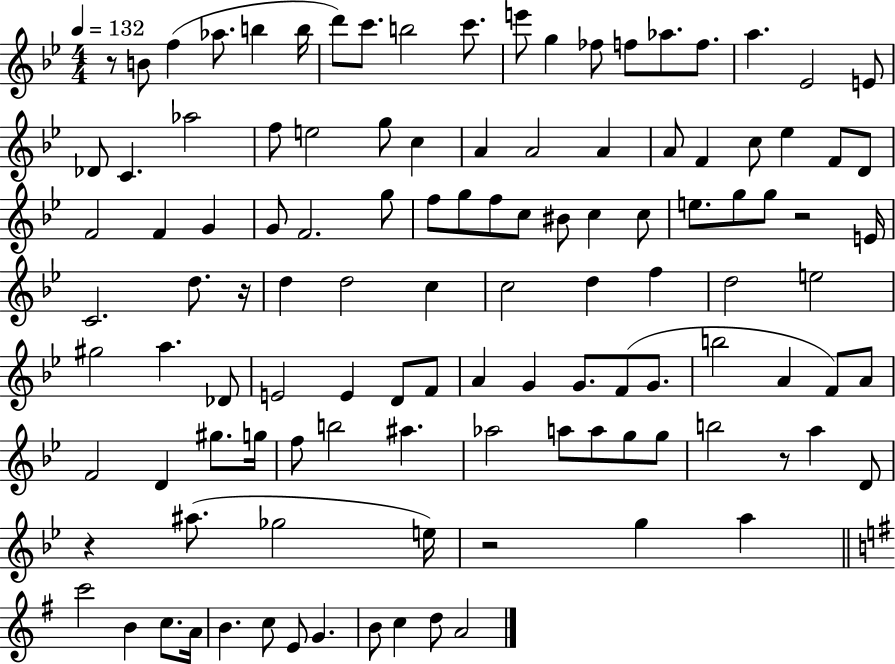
R/e B4/e F5/q Ab5/e. B5/q B5/s D6/e C6/e. B5/h C6/e. E6/e G5/q Fb5/e F5/e Ab5/e. F5/e. A5/q. Eb4/h E4/e Db4/e C4/q. Ab5/h F5/e E5/h G5/e C5/q A4/q A4/h A4/q A4/e F4/q C5/e Eb5/q F4/e D4/e F4/h F4/q G4/q G4/e F4/h. G5/e F5/e G5/e F5/e C5/e B#4/e C5/q C5/e E5/e. G5/e G5/e R/h E4/s C4/h. D5/e. R/s D5/q D5/h C5/q C5/h D5/q F5/q D5/h E5/h G#5/h A5/q. Db4/e E4/h E4/q D4/e F4/e A4/q G4/q G4/e. F4/e G4/e. B5/h A4/q F4/e A4/e F4/h D4/q G#5/e. G5/s F5/e B5/h A#5/q. Ab5/h A5/e A5/e G5/e G5/e B5/h R/e A5/q D4/e R/q A#5/e. Gb5/h E5/s R/h G5/q A5/q C6/h B4/q C5/e. A4/s B4/q. C5/e E4/e G4/q. B4/e C5/q D5/e A4/h